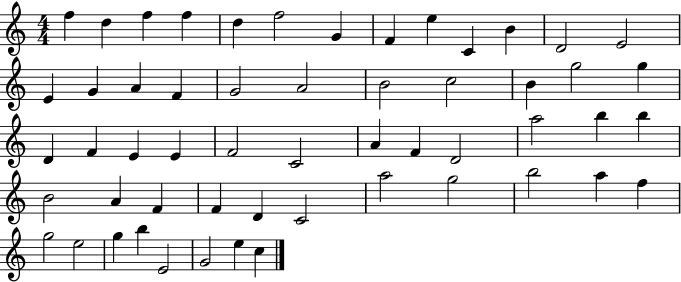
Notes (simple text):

F5/q D5/q F5/q F5/q D5/q F5/h G4/q F4/q E5/q C4/q B4/q D4/h E4/h E4/q G4/q A4/q F4/q G4/h A4/h B4/h C5/h B4/q G5/h G5/q D4/q F4/q E4/q E4/q F4/h C4/h A4/q F4/q D4/h A5/h B5/q B5/q B4/h A4/q F4/q F4/q D4/q C4/h A5/h G5/h B5/h A5/q F5/q G5/h E5/h G5/q B5/q E4/h G4/h E5/q C5/q